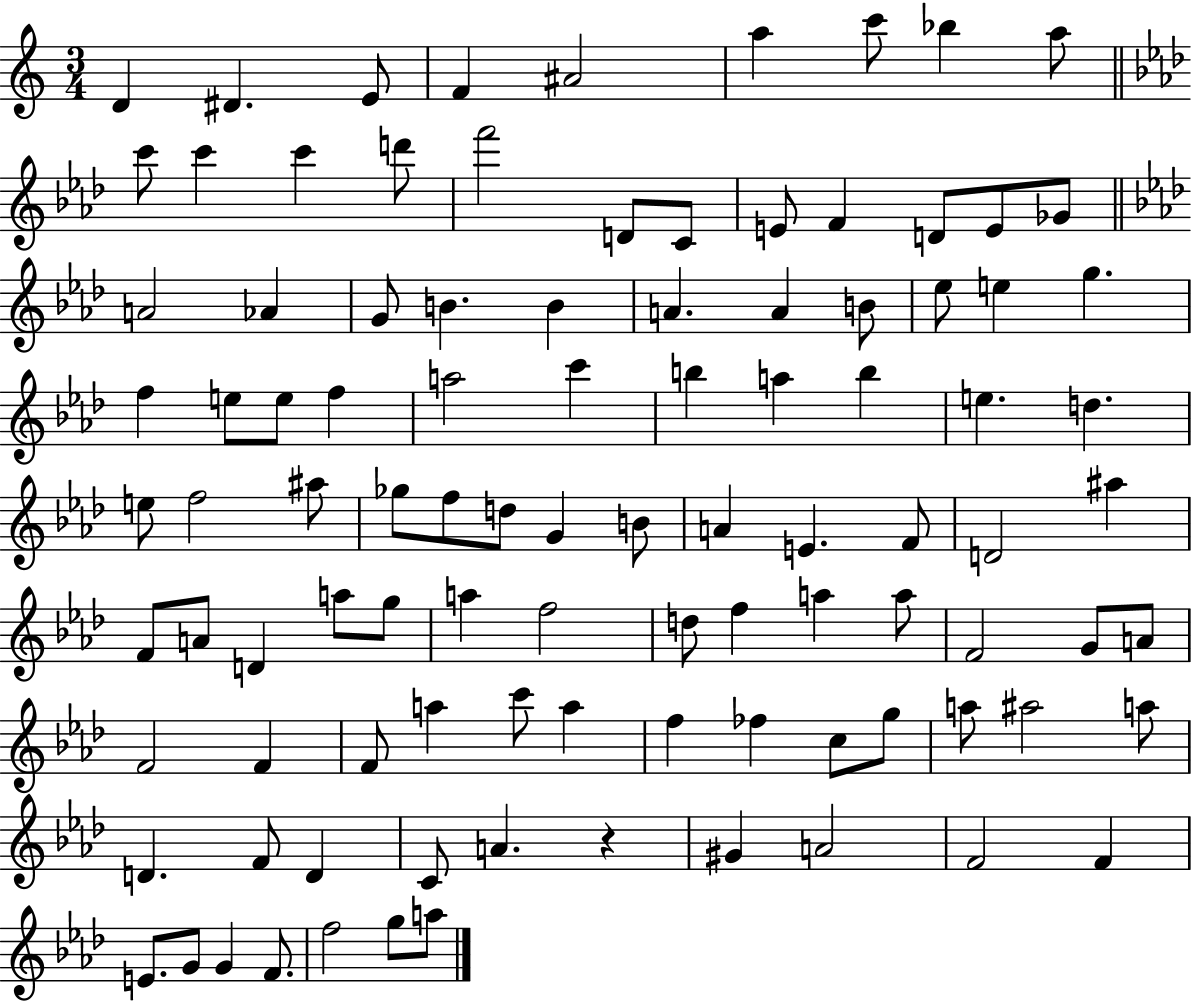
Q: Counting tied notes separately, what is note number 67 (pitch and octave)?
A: A5